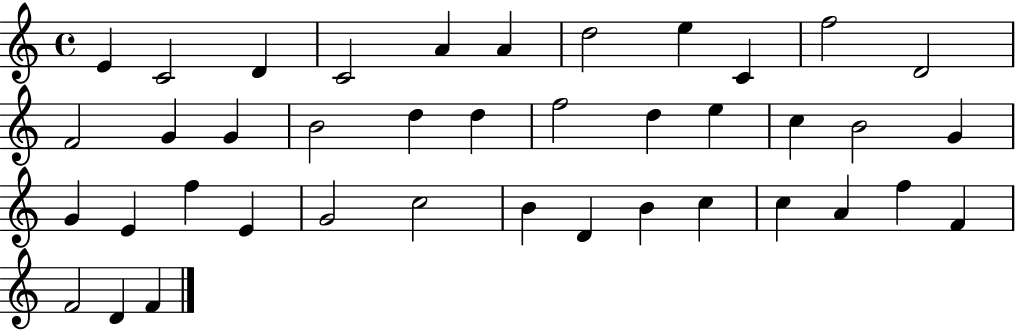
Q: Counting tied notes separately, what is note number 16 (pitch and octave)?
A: D5